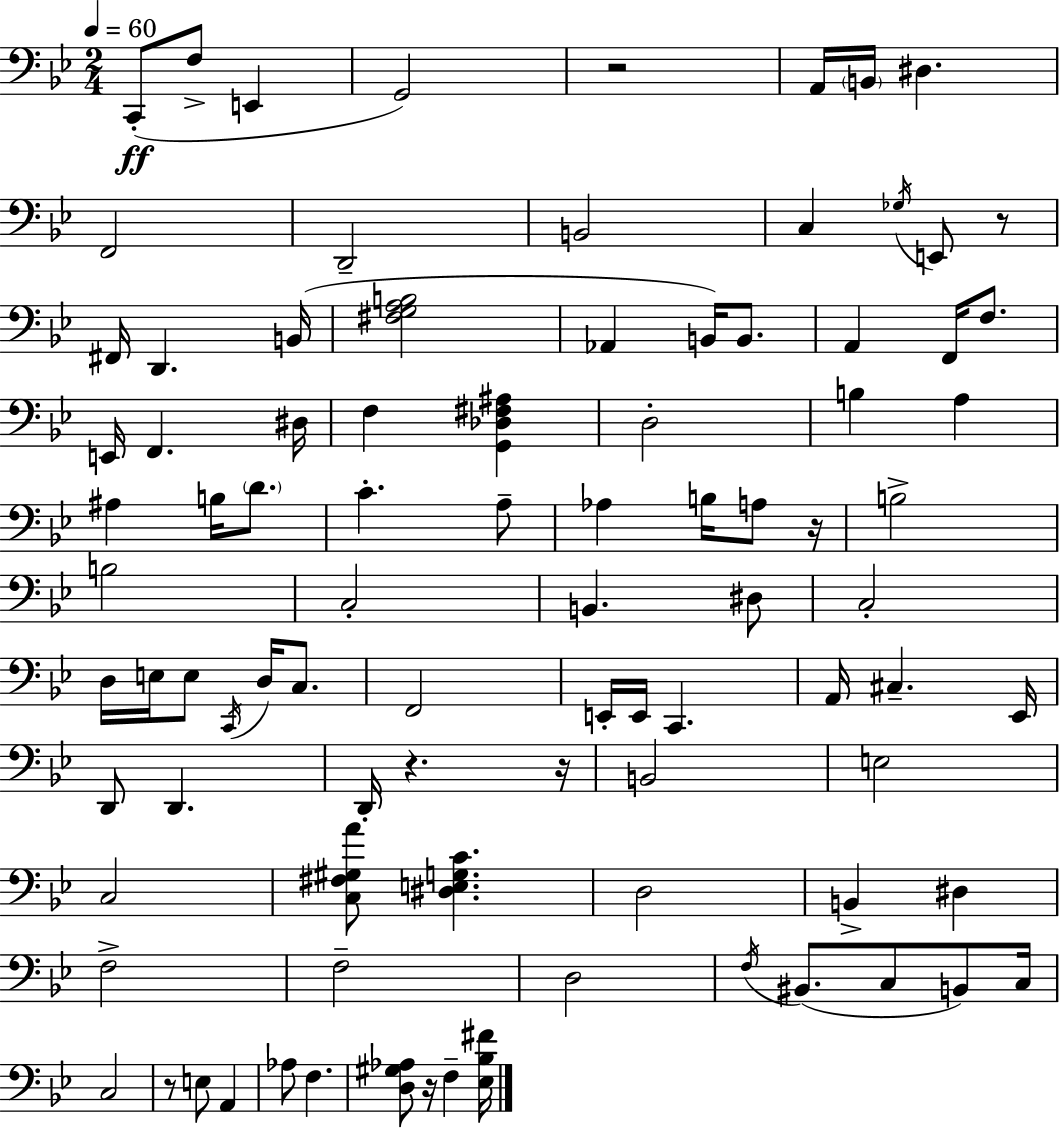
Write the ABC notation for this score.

X:1
T:
M:2/4
L:1/8
Q:1/4=60
K:Gm clef=bass
(!ff!.C,, !accent!F, =E,,2 | G,,4) | z4 | A,,/2 =B,,/2 ^D,3 |
F,,4 | !tenuto!D,,4 | =B,,4 | C,2 {/_G,/2} =E,, z |
^F,,/2 D,,3 (=B,,/2 | [^F,G,A,=B,]4 | _A,,2 =B,,/2) =B,,3/2 | A,,2 F,,/2 F,3/2 |
=E,,/2 F,,3 ^D,/2 | F,2 [G,,_D,^F,^A,]2 | .D,4 | =B,2 A,2 |
^A,2 =B,/2 D3/2 | .C3 !tenuto!A, | _A,2 =B,/2 =A, z/2 | !accent!=B,4 |
=B,4 | .C,4 | =B,,3 ^D, | .C,4 |
D,/2 =E,/2 =E, {/C,,/2} D,/2 C,3/2 | F,,4 | .=E,,/2 =E,,/2 C,,3 | A,,/2 !tenuto!^C,3 E,,/2 |
D,, D,,3 | .D,,/2 z3 z/2 | =B,,4 | =E,4 |
C,4 | [C,^F,^G,A] [^D,=E,=G,C]3 | D,4 | !accent!=B,,2 ^D,2 |
!accent!F,4 | !tenuto!F,4 | D,4 | {/F,/2} (^B,,3/2 C, =B,,) C,/2 |
C,4 | z =E, A,,2 | _A, F,3 | [D,^G,_A,] z/2 !tenuto!F,2 [E,B,^F]/2 |]